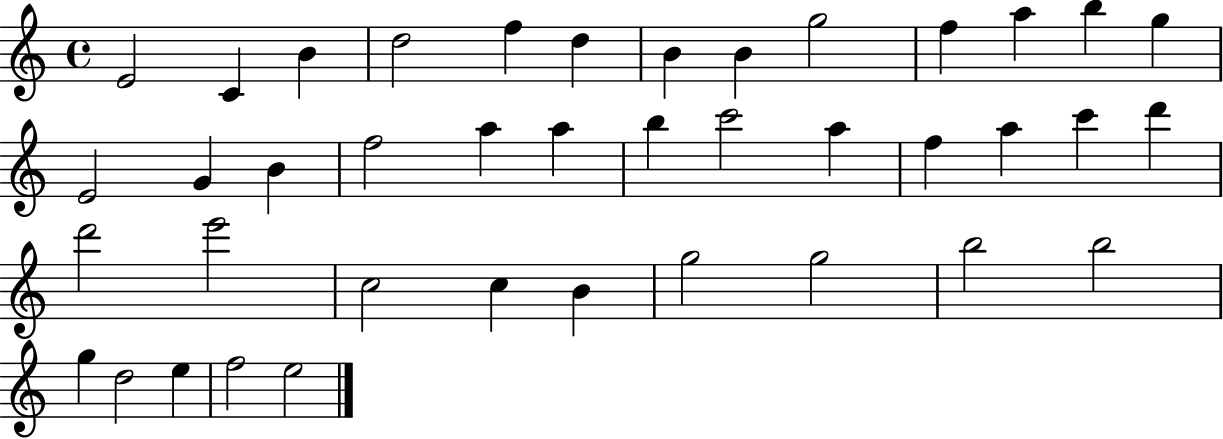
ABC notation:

X:1
T:
M:C
L:1/8
K:C
E4 C2 B2 | d4 f2 d2 | B2 B2 g4 | f2 a2 b2 g2 |
E4 G2 B2 | f4 a2 a2 | b2 c'4 a2 | f2 a2 c'2 d'2 |
d'4 e'4 | c4 c2 B2 | g4 g4 | b4 b4 |
g2 d4 e2 | f4 e4 |]